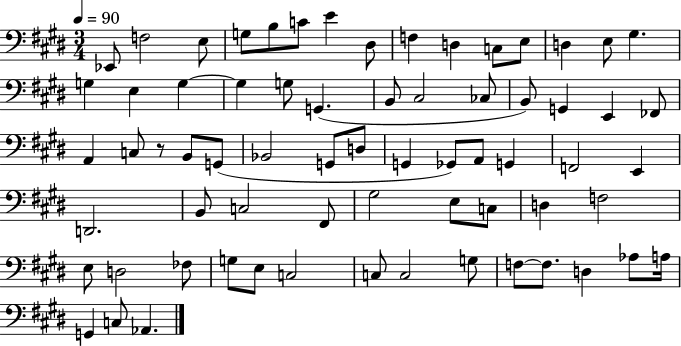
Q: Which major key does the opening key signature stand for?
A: E major